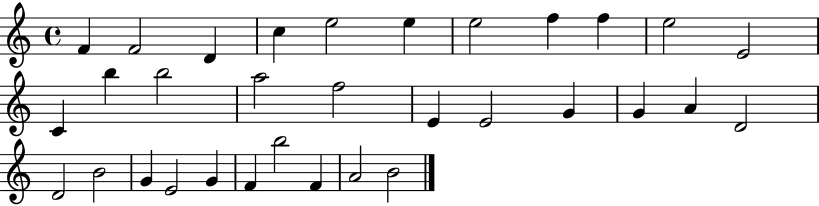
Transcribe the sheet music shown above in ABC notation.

X:1
T:
M:C
L:1/8
K:C
F2 F4 D2 | c2 e4 e2 | e4 f2 f2 | e4 E4 |
C2 b2 b4 | a4 f4 | E2 E4 G2 | G2 A2 D4 |
D4 B4 | G2 E4 G2 | F2 b4 F2 | A4 B4 |]